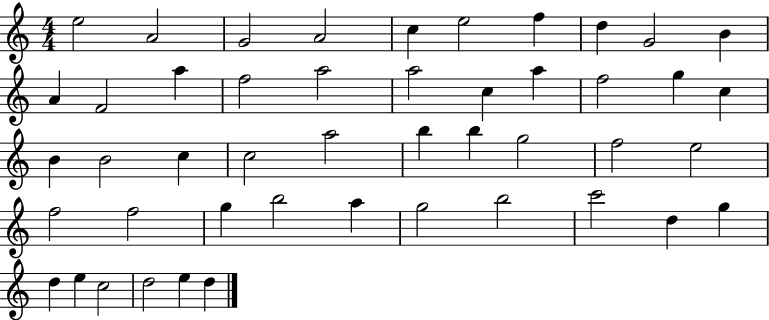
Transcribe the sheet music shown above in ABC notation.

X:1
T:
M:4/4
L:1/8
K:C
e4 A4 | G4 A4 | c2 e4 f2 | d2 G4 B2 |
A2 F4 a2 | f4 a4 | a4 c2 a2 | f4 g2 c2 |
B2 B4 c2 | c4 a4 | b2 b2 g4 | f4 e4 |
f4 f4 | g2 b4 a2 | g4 b4 | c'4 d2 g2 |
d2 e2 c4 | d4 e2 d2 |]